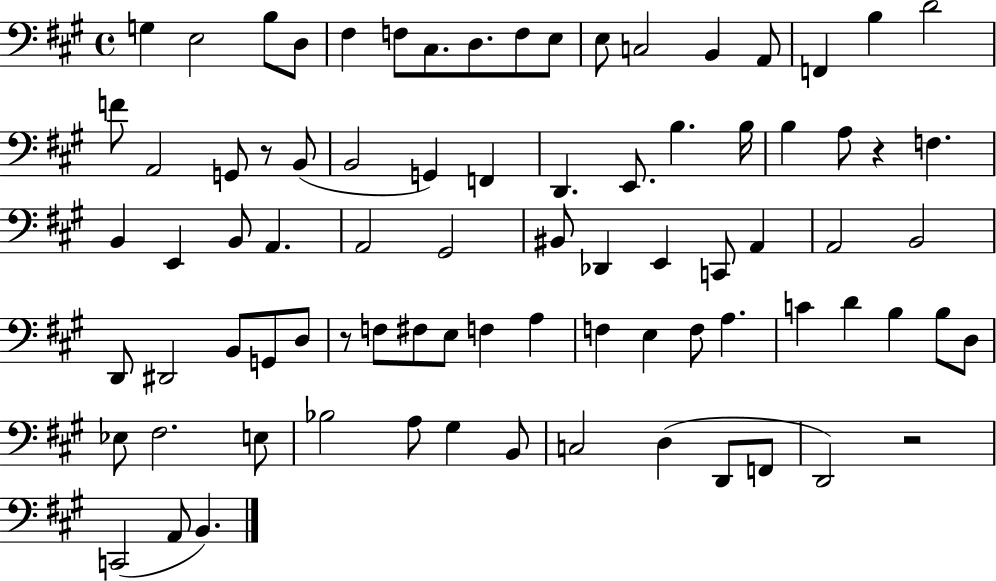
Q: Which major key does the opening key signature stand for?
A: A major